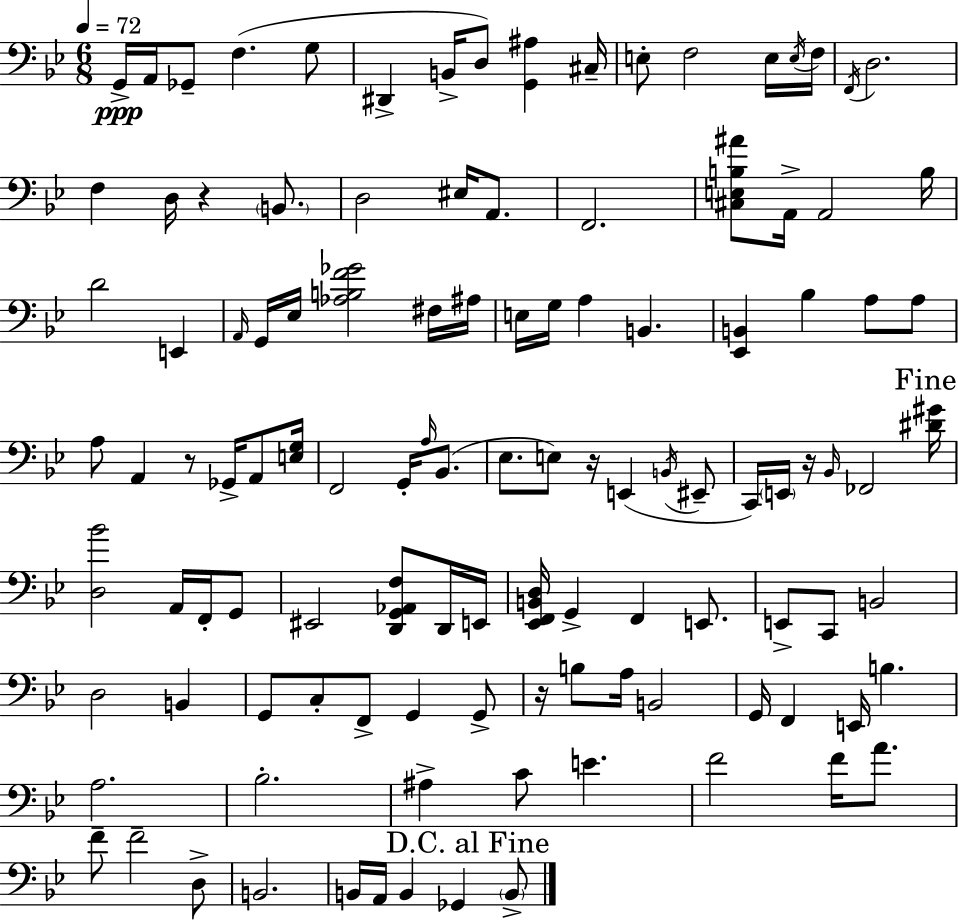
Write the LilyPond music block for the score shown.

{
  \clef bass
  \numericTimeSignature
  \time 6/8
  \key bes \major
  \tempo 4 = 72
  g,16->\ppp a,16 ges,8-- f4.( g8 | dis,4-> b,16-> d8) <g, ais>4 cis16-- | e8-. f2 e16 \acciaccatura { e16 } f16 | \acciaccatura { f,16 } d2. | \break f4 d16 r4 \parenthesize b,8. | d2 eis16 a,8. | f,2. | <cis e b ais'>8 a,16-> a,2 b16 | \break d'2 e,4 | \grace { a,16 } g,16 ees16 <aes b f' ges'>2 fis16 ais16 | e16 g16 a4 b,4. | <ees, b,>4 bes4 a8 a8 | \break a8 a,4 r8 ges,16-> a,8 <e g>16 | f,2 g,16-. \grace { a16 }( bes,8. | ees8. e8) r16 e,4( \acciaccatura { b,16 } eis,8-- | c,16) \parenthesize e,16 r16 \grace { bes,16 } fes,2 <dis' gis'>16 | \break \once \override Score.RehearsalMark.break-visibility = #begin-of-line-invisible \once \override Score.RehearsalMark.self-alignment-X = #RIGHT \mark "Fine" <d bes'>2 a,16 f,16-. g,8 | eis,2 <d, g, aes, f>8 d,16 e,16 | <ees, f, b, d>16 g,4-> f,4 e,8. | e,8-> c,8 b,2 | \break d2 b,4 | g,8 c8-. f,8-> g,4 g,8-> | r16 b8 a16 b,2 | g,16 f,4 e,16 b4. | \break a2. | bes2.-. | ais4-> c'8 e'4. | f'2 f'16 a'8. | \break f'8-- f'2-- d8-> | b,2. | b,16 a,16 b,4 ges,4 \parenthesize b,8-> | \once \override Score.RehearsalMark.break-visibility = #begin-of-line-invisible \once \override Score.RehearsalMark.self-alignment-X = #RIGHT \mark "D.C. al Fine" \bar "|."
}